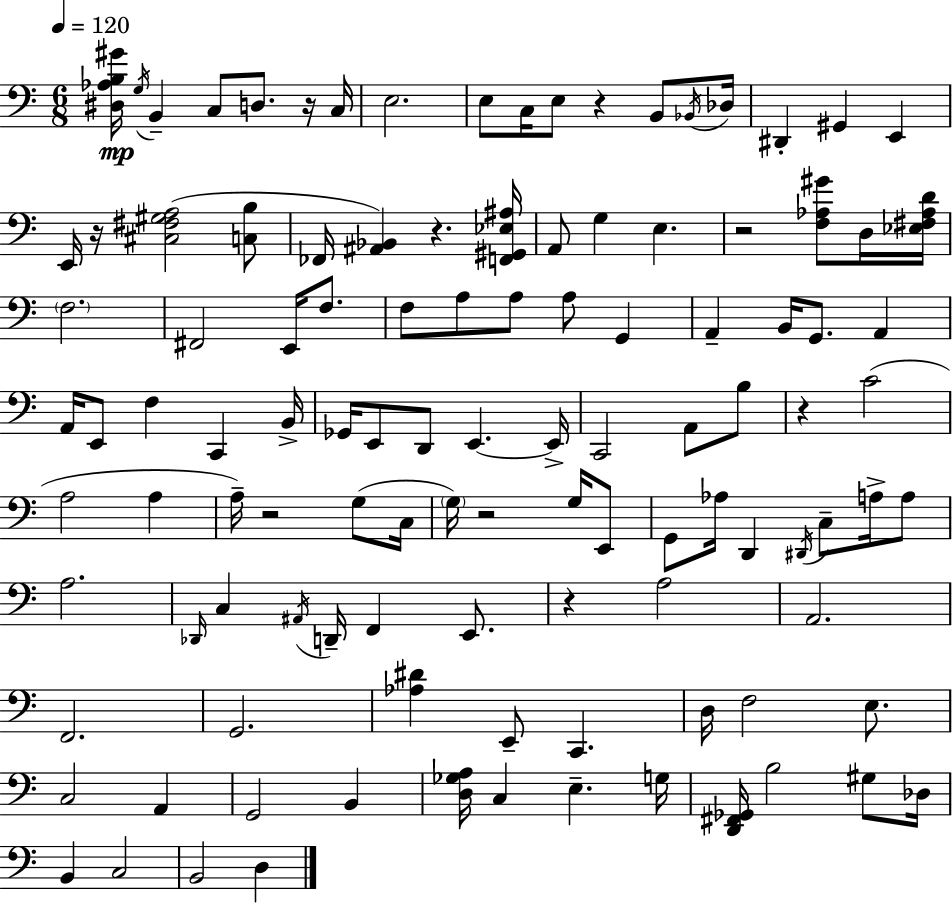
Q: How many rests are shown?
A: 9